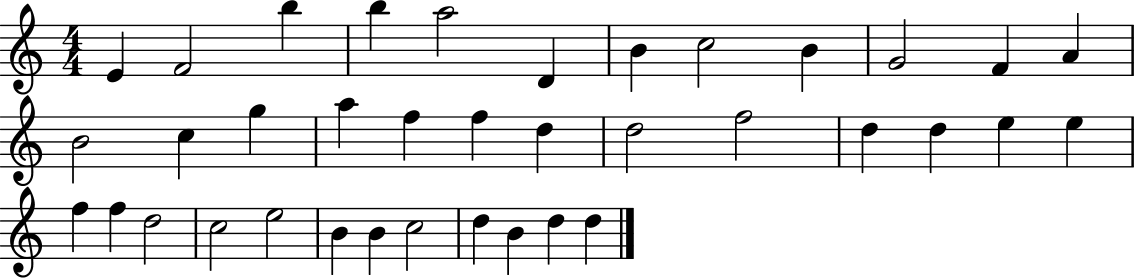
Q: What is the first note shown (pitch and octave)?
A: E4